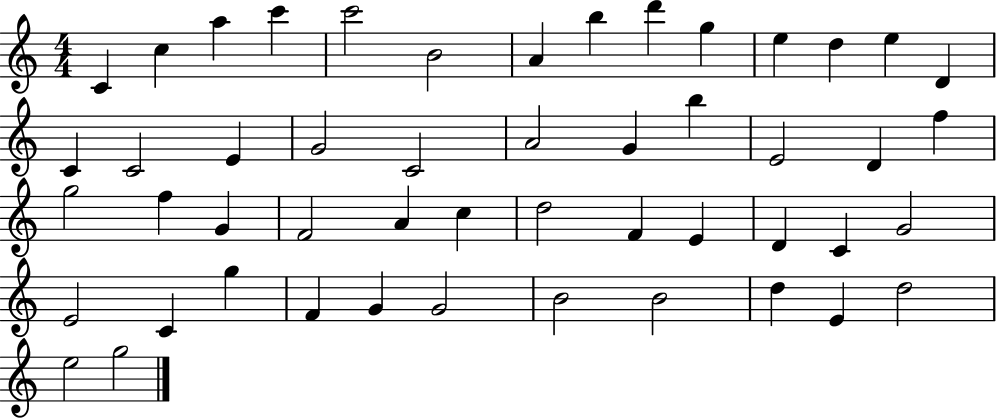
X:1
T:
M:4/4
L:1/8
K:C
C2 c2 a2 c'2 | c'4 B4 | A2 b2 d'2 g2 | e2 d2 e2 D2 |
C2 C4 E2 | G4 C4 | A4 G2 b2 | E4 D2 f2 |
g4 f2 G2 | F4 A2 c2 | d4 F2 E2 | D2 C2 G4 |
E4 C2 g2 | F2 G2 G4 | B4 B4 | d2 E2 d4 |
e4 g4 |]